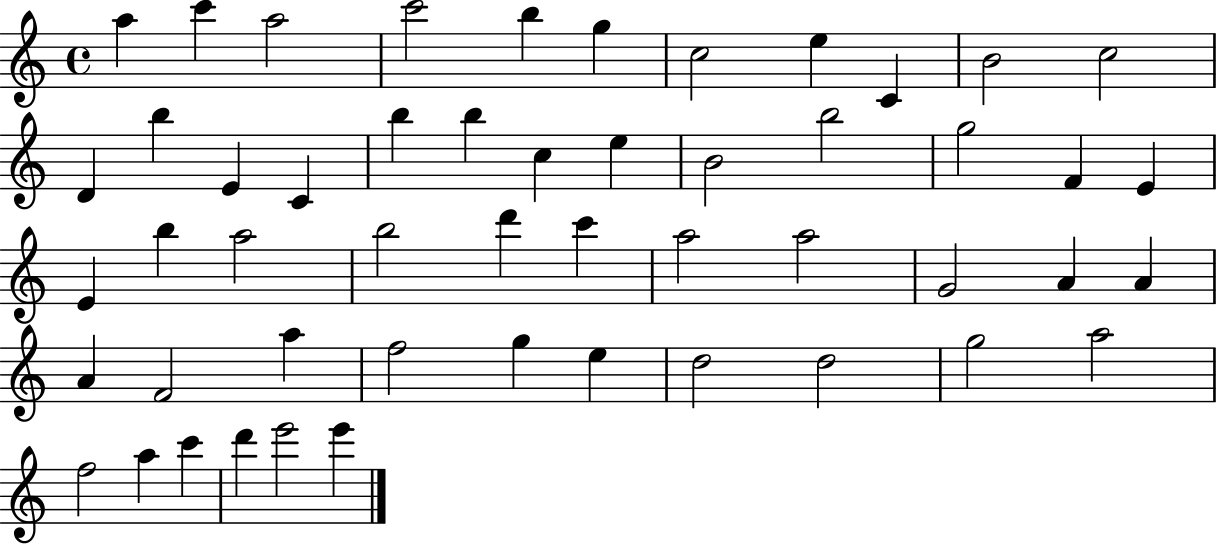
X:1
T:
M:C
L:1/8
K:C
a2 c'2 a4 | c'4 b2 g2 | c4 e2 C2 | B4 c4 |
D2 b2 E2 C2 | b2 b2 c2 e2 | B4 b4 | g4 F2 E2 |
E2 b2 a4 | b4 d'2 c'2 | a4 a4 | G4 A2 A2 |
A2 F4 a2 | f4 g2 e2 | d4 d4 | g4 a4 |
f4 a2 c'2 | d'2 e'4 e'2 |]